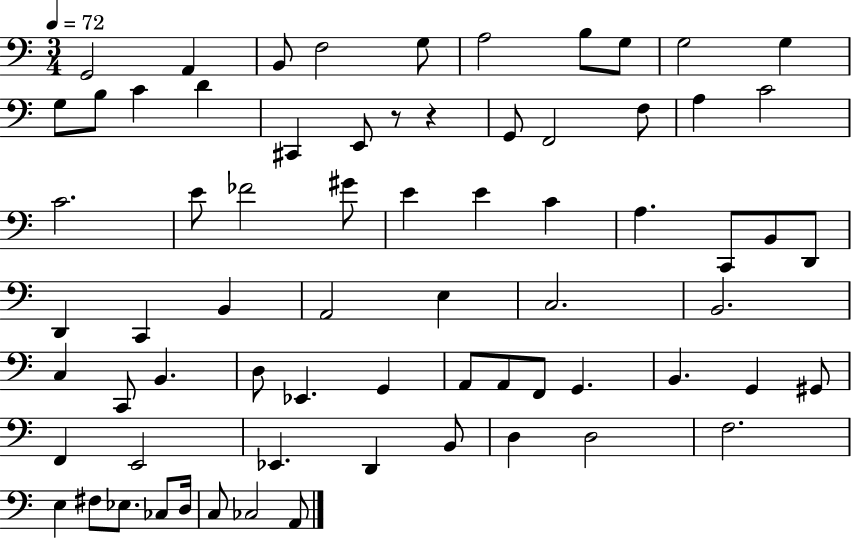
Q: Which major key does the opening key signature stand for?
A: C major